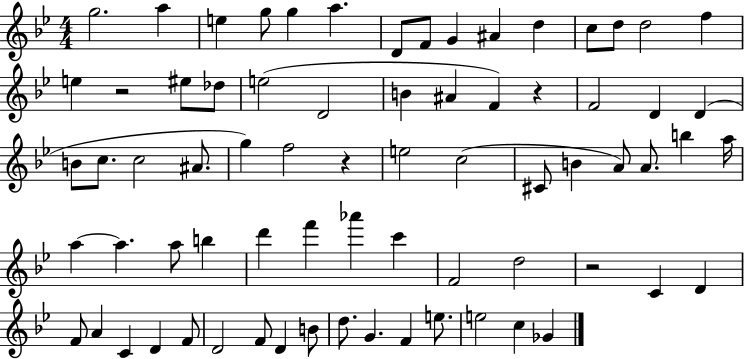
G5/h. A5/q E5/q G5/e G5/q A5/q. D4/e F4/e G4/q A#4/q D5/q C5/e D5/e D5/h F5/q E5/q R/h E#5/e Db5/e E5/h D4/h B4/q A#4/q F4/q R/q F4/h D4/q D4/q B4/e C5/e. C5/h A#4/e. G5/q F5/h R/q E5/h C5/h C#4/e B4/q A4/e A4/e. B5/q A5/s A5/q A5/q. A5/e B5/q D6/q F6/q Ab6/q C6/q F4/h D5/h R/h C4/q D4/q F4/e A4/q C4/q D4/q F4/e D4/h F4/e D4/q B4/e D5/e. G4/q. F4/q E5/e. E5/h C5/q Gb4/q